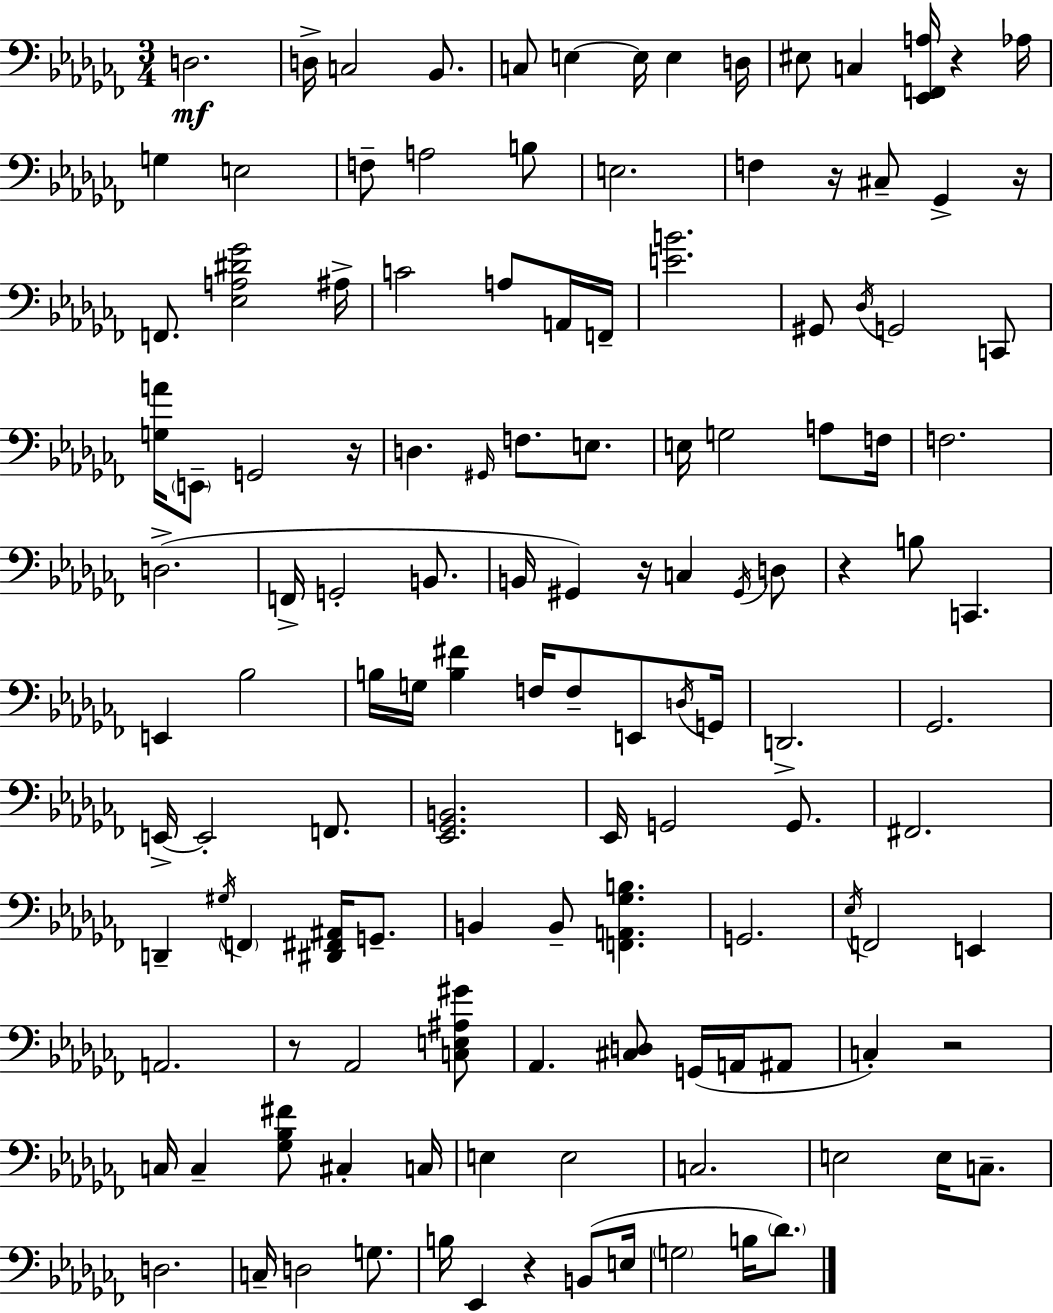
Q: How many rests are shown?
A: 9